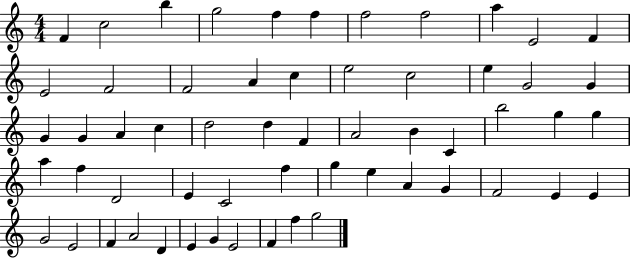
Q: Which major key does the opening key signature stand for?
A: C major